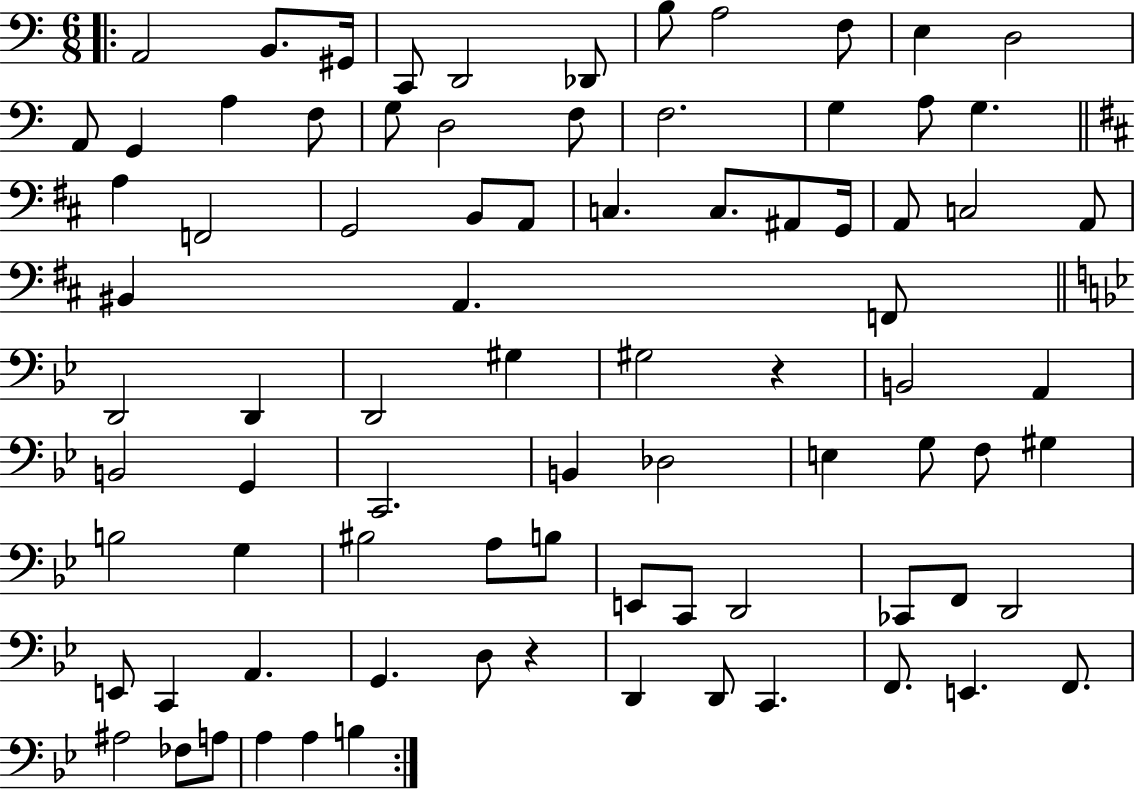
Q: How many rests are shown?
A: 2